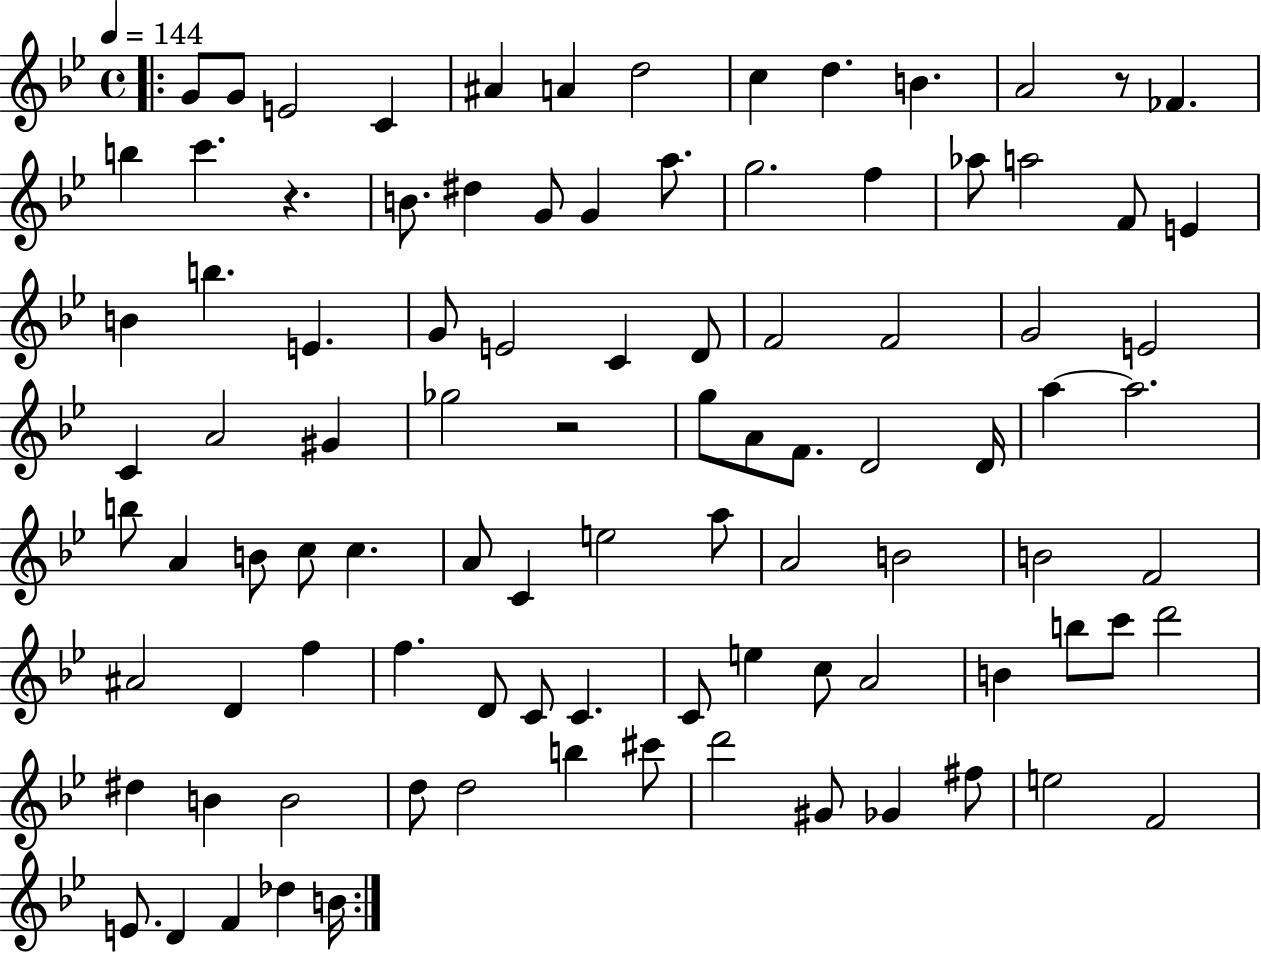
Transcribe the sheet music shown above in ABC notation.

X:1
T:
M:C
L:1/8
Q:1/4=144
K:Bb
|: G G =E4 C2 | ^A2 =A2 d4 | c2 d3 =B3 | A4 z _F3 |
=b2 c'3 z3 | =B3/2 ^d2 G G2 a3/2 | g6 f2 | _a =a4 F =E2 |
=B2 =b3 =E3 | G =E4 C2 D | F4 F4 | G4 =E4 |
C2 A4 ^G2 | _g4 z4 | g A F3/2 D4 D/2 | a2- a6 |
=b A2 =B c c3 | A C2 =e4 a | A4 =B4 | =B4 F4 |
^A4 D2 f2 | f3 D C C3 | C =e2 c A4 | =B2 =b c' d'4 |
^d2 =B2 =B4 | d d4 =b2 ^c' | d'4 ^G _G2 ^f | =e4 F4 |
=E3/2 D2 F2 _d2 =B/2 :|